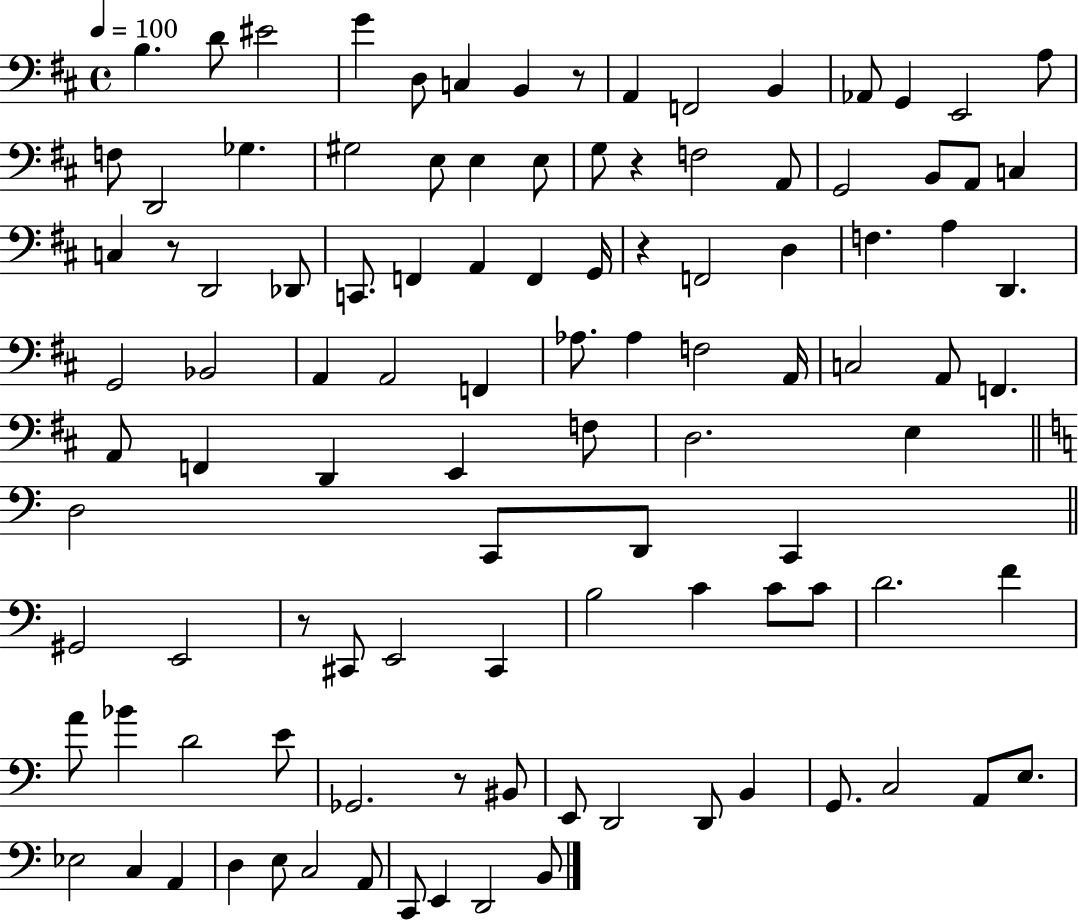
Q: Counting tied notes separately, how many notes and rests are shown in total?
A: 106